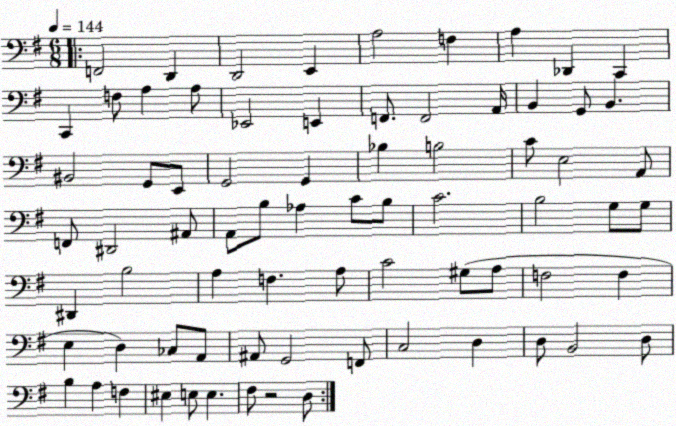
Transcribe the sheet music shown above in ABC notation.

X:1
T:
M:6/8
L:1/8
Q:1/4=144
K:G clef=bass
|: =F,,4 D,,2 | D,,4 E,,2 | A,4 =F,2 | A,2 _D,,2 C,,2 |
C,,2 =F, A,2 A, | _E,,4 =E,,2 | =F,,3/2 =F,,4 A,,/2 | B,,2 G,, B,,3 |
^B,,4 G,, E,, | G,,4 G,,2 | _B,2 =B,4 | C E,4 A,, |
=F,, ^D,,4 ^A,, | A,, B, _A,2 C B, | C6 | B,4 G, G, |
^D,,2 B,4 | A,2 =F,3 A, | C4 (^G, A, | =F,4 =F,2 |
E,2 D,2) _C, A,, | ^A,, G,,4 =F,, | C,4 D,2 | D, B,,4 D, |
B,2 A,2 =F,2 | ^E,2 =E, =E,3 | F, z4 D, :|